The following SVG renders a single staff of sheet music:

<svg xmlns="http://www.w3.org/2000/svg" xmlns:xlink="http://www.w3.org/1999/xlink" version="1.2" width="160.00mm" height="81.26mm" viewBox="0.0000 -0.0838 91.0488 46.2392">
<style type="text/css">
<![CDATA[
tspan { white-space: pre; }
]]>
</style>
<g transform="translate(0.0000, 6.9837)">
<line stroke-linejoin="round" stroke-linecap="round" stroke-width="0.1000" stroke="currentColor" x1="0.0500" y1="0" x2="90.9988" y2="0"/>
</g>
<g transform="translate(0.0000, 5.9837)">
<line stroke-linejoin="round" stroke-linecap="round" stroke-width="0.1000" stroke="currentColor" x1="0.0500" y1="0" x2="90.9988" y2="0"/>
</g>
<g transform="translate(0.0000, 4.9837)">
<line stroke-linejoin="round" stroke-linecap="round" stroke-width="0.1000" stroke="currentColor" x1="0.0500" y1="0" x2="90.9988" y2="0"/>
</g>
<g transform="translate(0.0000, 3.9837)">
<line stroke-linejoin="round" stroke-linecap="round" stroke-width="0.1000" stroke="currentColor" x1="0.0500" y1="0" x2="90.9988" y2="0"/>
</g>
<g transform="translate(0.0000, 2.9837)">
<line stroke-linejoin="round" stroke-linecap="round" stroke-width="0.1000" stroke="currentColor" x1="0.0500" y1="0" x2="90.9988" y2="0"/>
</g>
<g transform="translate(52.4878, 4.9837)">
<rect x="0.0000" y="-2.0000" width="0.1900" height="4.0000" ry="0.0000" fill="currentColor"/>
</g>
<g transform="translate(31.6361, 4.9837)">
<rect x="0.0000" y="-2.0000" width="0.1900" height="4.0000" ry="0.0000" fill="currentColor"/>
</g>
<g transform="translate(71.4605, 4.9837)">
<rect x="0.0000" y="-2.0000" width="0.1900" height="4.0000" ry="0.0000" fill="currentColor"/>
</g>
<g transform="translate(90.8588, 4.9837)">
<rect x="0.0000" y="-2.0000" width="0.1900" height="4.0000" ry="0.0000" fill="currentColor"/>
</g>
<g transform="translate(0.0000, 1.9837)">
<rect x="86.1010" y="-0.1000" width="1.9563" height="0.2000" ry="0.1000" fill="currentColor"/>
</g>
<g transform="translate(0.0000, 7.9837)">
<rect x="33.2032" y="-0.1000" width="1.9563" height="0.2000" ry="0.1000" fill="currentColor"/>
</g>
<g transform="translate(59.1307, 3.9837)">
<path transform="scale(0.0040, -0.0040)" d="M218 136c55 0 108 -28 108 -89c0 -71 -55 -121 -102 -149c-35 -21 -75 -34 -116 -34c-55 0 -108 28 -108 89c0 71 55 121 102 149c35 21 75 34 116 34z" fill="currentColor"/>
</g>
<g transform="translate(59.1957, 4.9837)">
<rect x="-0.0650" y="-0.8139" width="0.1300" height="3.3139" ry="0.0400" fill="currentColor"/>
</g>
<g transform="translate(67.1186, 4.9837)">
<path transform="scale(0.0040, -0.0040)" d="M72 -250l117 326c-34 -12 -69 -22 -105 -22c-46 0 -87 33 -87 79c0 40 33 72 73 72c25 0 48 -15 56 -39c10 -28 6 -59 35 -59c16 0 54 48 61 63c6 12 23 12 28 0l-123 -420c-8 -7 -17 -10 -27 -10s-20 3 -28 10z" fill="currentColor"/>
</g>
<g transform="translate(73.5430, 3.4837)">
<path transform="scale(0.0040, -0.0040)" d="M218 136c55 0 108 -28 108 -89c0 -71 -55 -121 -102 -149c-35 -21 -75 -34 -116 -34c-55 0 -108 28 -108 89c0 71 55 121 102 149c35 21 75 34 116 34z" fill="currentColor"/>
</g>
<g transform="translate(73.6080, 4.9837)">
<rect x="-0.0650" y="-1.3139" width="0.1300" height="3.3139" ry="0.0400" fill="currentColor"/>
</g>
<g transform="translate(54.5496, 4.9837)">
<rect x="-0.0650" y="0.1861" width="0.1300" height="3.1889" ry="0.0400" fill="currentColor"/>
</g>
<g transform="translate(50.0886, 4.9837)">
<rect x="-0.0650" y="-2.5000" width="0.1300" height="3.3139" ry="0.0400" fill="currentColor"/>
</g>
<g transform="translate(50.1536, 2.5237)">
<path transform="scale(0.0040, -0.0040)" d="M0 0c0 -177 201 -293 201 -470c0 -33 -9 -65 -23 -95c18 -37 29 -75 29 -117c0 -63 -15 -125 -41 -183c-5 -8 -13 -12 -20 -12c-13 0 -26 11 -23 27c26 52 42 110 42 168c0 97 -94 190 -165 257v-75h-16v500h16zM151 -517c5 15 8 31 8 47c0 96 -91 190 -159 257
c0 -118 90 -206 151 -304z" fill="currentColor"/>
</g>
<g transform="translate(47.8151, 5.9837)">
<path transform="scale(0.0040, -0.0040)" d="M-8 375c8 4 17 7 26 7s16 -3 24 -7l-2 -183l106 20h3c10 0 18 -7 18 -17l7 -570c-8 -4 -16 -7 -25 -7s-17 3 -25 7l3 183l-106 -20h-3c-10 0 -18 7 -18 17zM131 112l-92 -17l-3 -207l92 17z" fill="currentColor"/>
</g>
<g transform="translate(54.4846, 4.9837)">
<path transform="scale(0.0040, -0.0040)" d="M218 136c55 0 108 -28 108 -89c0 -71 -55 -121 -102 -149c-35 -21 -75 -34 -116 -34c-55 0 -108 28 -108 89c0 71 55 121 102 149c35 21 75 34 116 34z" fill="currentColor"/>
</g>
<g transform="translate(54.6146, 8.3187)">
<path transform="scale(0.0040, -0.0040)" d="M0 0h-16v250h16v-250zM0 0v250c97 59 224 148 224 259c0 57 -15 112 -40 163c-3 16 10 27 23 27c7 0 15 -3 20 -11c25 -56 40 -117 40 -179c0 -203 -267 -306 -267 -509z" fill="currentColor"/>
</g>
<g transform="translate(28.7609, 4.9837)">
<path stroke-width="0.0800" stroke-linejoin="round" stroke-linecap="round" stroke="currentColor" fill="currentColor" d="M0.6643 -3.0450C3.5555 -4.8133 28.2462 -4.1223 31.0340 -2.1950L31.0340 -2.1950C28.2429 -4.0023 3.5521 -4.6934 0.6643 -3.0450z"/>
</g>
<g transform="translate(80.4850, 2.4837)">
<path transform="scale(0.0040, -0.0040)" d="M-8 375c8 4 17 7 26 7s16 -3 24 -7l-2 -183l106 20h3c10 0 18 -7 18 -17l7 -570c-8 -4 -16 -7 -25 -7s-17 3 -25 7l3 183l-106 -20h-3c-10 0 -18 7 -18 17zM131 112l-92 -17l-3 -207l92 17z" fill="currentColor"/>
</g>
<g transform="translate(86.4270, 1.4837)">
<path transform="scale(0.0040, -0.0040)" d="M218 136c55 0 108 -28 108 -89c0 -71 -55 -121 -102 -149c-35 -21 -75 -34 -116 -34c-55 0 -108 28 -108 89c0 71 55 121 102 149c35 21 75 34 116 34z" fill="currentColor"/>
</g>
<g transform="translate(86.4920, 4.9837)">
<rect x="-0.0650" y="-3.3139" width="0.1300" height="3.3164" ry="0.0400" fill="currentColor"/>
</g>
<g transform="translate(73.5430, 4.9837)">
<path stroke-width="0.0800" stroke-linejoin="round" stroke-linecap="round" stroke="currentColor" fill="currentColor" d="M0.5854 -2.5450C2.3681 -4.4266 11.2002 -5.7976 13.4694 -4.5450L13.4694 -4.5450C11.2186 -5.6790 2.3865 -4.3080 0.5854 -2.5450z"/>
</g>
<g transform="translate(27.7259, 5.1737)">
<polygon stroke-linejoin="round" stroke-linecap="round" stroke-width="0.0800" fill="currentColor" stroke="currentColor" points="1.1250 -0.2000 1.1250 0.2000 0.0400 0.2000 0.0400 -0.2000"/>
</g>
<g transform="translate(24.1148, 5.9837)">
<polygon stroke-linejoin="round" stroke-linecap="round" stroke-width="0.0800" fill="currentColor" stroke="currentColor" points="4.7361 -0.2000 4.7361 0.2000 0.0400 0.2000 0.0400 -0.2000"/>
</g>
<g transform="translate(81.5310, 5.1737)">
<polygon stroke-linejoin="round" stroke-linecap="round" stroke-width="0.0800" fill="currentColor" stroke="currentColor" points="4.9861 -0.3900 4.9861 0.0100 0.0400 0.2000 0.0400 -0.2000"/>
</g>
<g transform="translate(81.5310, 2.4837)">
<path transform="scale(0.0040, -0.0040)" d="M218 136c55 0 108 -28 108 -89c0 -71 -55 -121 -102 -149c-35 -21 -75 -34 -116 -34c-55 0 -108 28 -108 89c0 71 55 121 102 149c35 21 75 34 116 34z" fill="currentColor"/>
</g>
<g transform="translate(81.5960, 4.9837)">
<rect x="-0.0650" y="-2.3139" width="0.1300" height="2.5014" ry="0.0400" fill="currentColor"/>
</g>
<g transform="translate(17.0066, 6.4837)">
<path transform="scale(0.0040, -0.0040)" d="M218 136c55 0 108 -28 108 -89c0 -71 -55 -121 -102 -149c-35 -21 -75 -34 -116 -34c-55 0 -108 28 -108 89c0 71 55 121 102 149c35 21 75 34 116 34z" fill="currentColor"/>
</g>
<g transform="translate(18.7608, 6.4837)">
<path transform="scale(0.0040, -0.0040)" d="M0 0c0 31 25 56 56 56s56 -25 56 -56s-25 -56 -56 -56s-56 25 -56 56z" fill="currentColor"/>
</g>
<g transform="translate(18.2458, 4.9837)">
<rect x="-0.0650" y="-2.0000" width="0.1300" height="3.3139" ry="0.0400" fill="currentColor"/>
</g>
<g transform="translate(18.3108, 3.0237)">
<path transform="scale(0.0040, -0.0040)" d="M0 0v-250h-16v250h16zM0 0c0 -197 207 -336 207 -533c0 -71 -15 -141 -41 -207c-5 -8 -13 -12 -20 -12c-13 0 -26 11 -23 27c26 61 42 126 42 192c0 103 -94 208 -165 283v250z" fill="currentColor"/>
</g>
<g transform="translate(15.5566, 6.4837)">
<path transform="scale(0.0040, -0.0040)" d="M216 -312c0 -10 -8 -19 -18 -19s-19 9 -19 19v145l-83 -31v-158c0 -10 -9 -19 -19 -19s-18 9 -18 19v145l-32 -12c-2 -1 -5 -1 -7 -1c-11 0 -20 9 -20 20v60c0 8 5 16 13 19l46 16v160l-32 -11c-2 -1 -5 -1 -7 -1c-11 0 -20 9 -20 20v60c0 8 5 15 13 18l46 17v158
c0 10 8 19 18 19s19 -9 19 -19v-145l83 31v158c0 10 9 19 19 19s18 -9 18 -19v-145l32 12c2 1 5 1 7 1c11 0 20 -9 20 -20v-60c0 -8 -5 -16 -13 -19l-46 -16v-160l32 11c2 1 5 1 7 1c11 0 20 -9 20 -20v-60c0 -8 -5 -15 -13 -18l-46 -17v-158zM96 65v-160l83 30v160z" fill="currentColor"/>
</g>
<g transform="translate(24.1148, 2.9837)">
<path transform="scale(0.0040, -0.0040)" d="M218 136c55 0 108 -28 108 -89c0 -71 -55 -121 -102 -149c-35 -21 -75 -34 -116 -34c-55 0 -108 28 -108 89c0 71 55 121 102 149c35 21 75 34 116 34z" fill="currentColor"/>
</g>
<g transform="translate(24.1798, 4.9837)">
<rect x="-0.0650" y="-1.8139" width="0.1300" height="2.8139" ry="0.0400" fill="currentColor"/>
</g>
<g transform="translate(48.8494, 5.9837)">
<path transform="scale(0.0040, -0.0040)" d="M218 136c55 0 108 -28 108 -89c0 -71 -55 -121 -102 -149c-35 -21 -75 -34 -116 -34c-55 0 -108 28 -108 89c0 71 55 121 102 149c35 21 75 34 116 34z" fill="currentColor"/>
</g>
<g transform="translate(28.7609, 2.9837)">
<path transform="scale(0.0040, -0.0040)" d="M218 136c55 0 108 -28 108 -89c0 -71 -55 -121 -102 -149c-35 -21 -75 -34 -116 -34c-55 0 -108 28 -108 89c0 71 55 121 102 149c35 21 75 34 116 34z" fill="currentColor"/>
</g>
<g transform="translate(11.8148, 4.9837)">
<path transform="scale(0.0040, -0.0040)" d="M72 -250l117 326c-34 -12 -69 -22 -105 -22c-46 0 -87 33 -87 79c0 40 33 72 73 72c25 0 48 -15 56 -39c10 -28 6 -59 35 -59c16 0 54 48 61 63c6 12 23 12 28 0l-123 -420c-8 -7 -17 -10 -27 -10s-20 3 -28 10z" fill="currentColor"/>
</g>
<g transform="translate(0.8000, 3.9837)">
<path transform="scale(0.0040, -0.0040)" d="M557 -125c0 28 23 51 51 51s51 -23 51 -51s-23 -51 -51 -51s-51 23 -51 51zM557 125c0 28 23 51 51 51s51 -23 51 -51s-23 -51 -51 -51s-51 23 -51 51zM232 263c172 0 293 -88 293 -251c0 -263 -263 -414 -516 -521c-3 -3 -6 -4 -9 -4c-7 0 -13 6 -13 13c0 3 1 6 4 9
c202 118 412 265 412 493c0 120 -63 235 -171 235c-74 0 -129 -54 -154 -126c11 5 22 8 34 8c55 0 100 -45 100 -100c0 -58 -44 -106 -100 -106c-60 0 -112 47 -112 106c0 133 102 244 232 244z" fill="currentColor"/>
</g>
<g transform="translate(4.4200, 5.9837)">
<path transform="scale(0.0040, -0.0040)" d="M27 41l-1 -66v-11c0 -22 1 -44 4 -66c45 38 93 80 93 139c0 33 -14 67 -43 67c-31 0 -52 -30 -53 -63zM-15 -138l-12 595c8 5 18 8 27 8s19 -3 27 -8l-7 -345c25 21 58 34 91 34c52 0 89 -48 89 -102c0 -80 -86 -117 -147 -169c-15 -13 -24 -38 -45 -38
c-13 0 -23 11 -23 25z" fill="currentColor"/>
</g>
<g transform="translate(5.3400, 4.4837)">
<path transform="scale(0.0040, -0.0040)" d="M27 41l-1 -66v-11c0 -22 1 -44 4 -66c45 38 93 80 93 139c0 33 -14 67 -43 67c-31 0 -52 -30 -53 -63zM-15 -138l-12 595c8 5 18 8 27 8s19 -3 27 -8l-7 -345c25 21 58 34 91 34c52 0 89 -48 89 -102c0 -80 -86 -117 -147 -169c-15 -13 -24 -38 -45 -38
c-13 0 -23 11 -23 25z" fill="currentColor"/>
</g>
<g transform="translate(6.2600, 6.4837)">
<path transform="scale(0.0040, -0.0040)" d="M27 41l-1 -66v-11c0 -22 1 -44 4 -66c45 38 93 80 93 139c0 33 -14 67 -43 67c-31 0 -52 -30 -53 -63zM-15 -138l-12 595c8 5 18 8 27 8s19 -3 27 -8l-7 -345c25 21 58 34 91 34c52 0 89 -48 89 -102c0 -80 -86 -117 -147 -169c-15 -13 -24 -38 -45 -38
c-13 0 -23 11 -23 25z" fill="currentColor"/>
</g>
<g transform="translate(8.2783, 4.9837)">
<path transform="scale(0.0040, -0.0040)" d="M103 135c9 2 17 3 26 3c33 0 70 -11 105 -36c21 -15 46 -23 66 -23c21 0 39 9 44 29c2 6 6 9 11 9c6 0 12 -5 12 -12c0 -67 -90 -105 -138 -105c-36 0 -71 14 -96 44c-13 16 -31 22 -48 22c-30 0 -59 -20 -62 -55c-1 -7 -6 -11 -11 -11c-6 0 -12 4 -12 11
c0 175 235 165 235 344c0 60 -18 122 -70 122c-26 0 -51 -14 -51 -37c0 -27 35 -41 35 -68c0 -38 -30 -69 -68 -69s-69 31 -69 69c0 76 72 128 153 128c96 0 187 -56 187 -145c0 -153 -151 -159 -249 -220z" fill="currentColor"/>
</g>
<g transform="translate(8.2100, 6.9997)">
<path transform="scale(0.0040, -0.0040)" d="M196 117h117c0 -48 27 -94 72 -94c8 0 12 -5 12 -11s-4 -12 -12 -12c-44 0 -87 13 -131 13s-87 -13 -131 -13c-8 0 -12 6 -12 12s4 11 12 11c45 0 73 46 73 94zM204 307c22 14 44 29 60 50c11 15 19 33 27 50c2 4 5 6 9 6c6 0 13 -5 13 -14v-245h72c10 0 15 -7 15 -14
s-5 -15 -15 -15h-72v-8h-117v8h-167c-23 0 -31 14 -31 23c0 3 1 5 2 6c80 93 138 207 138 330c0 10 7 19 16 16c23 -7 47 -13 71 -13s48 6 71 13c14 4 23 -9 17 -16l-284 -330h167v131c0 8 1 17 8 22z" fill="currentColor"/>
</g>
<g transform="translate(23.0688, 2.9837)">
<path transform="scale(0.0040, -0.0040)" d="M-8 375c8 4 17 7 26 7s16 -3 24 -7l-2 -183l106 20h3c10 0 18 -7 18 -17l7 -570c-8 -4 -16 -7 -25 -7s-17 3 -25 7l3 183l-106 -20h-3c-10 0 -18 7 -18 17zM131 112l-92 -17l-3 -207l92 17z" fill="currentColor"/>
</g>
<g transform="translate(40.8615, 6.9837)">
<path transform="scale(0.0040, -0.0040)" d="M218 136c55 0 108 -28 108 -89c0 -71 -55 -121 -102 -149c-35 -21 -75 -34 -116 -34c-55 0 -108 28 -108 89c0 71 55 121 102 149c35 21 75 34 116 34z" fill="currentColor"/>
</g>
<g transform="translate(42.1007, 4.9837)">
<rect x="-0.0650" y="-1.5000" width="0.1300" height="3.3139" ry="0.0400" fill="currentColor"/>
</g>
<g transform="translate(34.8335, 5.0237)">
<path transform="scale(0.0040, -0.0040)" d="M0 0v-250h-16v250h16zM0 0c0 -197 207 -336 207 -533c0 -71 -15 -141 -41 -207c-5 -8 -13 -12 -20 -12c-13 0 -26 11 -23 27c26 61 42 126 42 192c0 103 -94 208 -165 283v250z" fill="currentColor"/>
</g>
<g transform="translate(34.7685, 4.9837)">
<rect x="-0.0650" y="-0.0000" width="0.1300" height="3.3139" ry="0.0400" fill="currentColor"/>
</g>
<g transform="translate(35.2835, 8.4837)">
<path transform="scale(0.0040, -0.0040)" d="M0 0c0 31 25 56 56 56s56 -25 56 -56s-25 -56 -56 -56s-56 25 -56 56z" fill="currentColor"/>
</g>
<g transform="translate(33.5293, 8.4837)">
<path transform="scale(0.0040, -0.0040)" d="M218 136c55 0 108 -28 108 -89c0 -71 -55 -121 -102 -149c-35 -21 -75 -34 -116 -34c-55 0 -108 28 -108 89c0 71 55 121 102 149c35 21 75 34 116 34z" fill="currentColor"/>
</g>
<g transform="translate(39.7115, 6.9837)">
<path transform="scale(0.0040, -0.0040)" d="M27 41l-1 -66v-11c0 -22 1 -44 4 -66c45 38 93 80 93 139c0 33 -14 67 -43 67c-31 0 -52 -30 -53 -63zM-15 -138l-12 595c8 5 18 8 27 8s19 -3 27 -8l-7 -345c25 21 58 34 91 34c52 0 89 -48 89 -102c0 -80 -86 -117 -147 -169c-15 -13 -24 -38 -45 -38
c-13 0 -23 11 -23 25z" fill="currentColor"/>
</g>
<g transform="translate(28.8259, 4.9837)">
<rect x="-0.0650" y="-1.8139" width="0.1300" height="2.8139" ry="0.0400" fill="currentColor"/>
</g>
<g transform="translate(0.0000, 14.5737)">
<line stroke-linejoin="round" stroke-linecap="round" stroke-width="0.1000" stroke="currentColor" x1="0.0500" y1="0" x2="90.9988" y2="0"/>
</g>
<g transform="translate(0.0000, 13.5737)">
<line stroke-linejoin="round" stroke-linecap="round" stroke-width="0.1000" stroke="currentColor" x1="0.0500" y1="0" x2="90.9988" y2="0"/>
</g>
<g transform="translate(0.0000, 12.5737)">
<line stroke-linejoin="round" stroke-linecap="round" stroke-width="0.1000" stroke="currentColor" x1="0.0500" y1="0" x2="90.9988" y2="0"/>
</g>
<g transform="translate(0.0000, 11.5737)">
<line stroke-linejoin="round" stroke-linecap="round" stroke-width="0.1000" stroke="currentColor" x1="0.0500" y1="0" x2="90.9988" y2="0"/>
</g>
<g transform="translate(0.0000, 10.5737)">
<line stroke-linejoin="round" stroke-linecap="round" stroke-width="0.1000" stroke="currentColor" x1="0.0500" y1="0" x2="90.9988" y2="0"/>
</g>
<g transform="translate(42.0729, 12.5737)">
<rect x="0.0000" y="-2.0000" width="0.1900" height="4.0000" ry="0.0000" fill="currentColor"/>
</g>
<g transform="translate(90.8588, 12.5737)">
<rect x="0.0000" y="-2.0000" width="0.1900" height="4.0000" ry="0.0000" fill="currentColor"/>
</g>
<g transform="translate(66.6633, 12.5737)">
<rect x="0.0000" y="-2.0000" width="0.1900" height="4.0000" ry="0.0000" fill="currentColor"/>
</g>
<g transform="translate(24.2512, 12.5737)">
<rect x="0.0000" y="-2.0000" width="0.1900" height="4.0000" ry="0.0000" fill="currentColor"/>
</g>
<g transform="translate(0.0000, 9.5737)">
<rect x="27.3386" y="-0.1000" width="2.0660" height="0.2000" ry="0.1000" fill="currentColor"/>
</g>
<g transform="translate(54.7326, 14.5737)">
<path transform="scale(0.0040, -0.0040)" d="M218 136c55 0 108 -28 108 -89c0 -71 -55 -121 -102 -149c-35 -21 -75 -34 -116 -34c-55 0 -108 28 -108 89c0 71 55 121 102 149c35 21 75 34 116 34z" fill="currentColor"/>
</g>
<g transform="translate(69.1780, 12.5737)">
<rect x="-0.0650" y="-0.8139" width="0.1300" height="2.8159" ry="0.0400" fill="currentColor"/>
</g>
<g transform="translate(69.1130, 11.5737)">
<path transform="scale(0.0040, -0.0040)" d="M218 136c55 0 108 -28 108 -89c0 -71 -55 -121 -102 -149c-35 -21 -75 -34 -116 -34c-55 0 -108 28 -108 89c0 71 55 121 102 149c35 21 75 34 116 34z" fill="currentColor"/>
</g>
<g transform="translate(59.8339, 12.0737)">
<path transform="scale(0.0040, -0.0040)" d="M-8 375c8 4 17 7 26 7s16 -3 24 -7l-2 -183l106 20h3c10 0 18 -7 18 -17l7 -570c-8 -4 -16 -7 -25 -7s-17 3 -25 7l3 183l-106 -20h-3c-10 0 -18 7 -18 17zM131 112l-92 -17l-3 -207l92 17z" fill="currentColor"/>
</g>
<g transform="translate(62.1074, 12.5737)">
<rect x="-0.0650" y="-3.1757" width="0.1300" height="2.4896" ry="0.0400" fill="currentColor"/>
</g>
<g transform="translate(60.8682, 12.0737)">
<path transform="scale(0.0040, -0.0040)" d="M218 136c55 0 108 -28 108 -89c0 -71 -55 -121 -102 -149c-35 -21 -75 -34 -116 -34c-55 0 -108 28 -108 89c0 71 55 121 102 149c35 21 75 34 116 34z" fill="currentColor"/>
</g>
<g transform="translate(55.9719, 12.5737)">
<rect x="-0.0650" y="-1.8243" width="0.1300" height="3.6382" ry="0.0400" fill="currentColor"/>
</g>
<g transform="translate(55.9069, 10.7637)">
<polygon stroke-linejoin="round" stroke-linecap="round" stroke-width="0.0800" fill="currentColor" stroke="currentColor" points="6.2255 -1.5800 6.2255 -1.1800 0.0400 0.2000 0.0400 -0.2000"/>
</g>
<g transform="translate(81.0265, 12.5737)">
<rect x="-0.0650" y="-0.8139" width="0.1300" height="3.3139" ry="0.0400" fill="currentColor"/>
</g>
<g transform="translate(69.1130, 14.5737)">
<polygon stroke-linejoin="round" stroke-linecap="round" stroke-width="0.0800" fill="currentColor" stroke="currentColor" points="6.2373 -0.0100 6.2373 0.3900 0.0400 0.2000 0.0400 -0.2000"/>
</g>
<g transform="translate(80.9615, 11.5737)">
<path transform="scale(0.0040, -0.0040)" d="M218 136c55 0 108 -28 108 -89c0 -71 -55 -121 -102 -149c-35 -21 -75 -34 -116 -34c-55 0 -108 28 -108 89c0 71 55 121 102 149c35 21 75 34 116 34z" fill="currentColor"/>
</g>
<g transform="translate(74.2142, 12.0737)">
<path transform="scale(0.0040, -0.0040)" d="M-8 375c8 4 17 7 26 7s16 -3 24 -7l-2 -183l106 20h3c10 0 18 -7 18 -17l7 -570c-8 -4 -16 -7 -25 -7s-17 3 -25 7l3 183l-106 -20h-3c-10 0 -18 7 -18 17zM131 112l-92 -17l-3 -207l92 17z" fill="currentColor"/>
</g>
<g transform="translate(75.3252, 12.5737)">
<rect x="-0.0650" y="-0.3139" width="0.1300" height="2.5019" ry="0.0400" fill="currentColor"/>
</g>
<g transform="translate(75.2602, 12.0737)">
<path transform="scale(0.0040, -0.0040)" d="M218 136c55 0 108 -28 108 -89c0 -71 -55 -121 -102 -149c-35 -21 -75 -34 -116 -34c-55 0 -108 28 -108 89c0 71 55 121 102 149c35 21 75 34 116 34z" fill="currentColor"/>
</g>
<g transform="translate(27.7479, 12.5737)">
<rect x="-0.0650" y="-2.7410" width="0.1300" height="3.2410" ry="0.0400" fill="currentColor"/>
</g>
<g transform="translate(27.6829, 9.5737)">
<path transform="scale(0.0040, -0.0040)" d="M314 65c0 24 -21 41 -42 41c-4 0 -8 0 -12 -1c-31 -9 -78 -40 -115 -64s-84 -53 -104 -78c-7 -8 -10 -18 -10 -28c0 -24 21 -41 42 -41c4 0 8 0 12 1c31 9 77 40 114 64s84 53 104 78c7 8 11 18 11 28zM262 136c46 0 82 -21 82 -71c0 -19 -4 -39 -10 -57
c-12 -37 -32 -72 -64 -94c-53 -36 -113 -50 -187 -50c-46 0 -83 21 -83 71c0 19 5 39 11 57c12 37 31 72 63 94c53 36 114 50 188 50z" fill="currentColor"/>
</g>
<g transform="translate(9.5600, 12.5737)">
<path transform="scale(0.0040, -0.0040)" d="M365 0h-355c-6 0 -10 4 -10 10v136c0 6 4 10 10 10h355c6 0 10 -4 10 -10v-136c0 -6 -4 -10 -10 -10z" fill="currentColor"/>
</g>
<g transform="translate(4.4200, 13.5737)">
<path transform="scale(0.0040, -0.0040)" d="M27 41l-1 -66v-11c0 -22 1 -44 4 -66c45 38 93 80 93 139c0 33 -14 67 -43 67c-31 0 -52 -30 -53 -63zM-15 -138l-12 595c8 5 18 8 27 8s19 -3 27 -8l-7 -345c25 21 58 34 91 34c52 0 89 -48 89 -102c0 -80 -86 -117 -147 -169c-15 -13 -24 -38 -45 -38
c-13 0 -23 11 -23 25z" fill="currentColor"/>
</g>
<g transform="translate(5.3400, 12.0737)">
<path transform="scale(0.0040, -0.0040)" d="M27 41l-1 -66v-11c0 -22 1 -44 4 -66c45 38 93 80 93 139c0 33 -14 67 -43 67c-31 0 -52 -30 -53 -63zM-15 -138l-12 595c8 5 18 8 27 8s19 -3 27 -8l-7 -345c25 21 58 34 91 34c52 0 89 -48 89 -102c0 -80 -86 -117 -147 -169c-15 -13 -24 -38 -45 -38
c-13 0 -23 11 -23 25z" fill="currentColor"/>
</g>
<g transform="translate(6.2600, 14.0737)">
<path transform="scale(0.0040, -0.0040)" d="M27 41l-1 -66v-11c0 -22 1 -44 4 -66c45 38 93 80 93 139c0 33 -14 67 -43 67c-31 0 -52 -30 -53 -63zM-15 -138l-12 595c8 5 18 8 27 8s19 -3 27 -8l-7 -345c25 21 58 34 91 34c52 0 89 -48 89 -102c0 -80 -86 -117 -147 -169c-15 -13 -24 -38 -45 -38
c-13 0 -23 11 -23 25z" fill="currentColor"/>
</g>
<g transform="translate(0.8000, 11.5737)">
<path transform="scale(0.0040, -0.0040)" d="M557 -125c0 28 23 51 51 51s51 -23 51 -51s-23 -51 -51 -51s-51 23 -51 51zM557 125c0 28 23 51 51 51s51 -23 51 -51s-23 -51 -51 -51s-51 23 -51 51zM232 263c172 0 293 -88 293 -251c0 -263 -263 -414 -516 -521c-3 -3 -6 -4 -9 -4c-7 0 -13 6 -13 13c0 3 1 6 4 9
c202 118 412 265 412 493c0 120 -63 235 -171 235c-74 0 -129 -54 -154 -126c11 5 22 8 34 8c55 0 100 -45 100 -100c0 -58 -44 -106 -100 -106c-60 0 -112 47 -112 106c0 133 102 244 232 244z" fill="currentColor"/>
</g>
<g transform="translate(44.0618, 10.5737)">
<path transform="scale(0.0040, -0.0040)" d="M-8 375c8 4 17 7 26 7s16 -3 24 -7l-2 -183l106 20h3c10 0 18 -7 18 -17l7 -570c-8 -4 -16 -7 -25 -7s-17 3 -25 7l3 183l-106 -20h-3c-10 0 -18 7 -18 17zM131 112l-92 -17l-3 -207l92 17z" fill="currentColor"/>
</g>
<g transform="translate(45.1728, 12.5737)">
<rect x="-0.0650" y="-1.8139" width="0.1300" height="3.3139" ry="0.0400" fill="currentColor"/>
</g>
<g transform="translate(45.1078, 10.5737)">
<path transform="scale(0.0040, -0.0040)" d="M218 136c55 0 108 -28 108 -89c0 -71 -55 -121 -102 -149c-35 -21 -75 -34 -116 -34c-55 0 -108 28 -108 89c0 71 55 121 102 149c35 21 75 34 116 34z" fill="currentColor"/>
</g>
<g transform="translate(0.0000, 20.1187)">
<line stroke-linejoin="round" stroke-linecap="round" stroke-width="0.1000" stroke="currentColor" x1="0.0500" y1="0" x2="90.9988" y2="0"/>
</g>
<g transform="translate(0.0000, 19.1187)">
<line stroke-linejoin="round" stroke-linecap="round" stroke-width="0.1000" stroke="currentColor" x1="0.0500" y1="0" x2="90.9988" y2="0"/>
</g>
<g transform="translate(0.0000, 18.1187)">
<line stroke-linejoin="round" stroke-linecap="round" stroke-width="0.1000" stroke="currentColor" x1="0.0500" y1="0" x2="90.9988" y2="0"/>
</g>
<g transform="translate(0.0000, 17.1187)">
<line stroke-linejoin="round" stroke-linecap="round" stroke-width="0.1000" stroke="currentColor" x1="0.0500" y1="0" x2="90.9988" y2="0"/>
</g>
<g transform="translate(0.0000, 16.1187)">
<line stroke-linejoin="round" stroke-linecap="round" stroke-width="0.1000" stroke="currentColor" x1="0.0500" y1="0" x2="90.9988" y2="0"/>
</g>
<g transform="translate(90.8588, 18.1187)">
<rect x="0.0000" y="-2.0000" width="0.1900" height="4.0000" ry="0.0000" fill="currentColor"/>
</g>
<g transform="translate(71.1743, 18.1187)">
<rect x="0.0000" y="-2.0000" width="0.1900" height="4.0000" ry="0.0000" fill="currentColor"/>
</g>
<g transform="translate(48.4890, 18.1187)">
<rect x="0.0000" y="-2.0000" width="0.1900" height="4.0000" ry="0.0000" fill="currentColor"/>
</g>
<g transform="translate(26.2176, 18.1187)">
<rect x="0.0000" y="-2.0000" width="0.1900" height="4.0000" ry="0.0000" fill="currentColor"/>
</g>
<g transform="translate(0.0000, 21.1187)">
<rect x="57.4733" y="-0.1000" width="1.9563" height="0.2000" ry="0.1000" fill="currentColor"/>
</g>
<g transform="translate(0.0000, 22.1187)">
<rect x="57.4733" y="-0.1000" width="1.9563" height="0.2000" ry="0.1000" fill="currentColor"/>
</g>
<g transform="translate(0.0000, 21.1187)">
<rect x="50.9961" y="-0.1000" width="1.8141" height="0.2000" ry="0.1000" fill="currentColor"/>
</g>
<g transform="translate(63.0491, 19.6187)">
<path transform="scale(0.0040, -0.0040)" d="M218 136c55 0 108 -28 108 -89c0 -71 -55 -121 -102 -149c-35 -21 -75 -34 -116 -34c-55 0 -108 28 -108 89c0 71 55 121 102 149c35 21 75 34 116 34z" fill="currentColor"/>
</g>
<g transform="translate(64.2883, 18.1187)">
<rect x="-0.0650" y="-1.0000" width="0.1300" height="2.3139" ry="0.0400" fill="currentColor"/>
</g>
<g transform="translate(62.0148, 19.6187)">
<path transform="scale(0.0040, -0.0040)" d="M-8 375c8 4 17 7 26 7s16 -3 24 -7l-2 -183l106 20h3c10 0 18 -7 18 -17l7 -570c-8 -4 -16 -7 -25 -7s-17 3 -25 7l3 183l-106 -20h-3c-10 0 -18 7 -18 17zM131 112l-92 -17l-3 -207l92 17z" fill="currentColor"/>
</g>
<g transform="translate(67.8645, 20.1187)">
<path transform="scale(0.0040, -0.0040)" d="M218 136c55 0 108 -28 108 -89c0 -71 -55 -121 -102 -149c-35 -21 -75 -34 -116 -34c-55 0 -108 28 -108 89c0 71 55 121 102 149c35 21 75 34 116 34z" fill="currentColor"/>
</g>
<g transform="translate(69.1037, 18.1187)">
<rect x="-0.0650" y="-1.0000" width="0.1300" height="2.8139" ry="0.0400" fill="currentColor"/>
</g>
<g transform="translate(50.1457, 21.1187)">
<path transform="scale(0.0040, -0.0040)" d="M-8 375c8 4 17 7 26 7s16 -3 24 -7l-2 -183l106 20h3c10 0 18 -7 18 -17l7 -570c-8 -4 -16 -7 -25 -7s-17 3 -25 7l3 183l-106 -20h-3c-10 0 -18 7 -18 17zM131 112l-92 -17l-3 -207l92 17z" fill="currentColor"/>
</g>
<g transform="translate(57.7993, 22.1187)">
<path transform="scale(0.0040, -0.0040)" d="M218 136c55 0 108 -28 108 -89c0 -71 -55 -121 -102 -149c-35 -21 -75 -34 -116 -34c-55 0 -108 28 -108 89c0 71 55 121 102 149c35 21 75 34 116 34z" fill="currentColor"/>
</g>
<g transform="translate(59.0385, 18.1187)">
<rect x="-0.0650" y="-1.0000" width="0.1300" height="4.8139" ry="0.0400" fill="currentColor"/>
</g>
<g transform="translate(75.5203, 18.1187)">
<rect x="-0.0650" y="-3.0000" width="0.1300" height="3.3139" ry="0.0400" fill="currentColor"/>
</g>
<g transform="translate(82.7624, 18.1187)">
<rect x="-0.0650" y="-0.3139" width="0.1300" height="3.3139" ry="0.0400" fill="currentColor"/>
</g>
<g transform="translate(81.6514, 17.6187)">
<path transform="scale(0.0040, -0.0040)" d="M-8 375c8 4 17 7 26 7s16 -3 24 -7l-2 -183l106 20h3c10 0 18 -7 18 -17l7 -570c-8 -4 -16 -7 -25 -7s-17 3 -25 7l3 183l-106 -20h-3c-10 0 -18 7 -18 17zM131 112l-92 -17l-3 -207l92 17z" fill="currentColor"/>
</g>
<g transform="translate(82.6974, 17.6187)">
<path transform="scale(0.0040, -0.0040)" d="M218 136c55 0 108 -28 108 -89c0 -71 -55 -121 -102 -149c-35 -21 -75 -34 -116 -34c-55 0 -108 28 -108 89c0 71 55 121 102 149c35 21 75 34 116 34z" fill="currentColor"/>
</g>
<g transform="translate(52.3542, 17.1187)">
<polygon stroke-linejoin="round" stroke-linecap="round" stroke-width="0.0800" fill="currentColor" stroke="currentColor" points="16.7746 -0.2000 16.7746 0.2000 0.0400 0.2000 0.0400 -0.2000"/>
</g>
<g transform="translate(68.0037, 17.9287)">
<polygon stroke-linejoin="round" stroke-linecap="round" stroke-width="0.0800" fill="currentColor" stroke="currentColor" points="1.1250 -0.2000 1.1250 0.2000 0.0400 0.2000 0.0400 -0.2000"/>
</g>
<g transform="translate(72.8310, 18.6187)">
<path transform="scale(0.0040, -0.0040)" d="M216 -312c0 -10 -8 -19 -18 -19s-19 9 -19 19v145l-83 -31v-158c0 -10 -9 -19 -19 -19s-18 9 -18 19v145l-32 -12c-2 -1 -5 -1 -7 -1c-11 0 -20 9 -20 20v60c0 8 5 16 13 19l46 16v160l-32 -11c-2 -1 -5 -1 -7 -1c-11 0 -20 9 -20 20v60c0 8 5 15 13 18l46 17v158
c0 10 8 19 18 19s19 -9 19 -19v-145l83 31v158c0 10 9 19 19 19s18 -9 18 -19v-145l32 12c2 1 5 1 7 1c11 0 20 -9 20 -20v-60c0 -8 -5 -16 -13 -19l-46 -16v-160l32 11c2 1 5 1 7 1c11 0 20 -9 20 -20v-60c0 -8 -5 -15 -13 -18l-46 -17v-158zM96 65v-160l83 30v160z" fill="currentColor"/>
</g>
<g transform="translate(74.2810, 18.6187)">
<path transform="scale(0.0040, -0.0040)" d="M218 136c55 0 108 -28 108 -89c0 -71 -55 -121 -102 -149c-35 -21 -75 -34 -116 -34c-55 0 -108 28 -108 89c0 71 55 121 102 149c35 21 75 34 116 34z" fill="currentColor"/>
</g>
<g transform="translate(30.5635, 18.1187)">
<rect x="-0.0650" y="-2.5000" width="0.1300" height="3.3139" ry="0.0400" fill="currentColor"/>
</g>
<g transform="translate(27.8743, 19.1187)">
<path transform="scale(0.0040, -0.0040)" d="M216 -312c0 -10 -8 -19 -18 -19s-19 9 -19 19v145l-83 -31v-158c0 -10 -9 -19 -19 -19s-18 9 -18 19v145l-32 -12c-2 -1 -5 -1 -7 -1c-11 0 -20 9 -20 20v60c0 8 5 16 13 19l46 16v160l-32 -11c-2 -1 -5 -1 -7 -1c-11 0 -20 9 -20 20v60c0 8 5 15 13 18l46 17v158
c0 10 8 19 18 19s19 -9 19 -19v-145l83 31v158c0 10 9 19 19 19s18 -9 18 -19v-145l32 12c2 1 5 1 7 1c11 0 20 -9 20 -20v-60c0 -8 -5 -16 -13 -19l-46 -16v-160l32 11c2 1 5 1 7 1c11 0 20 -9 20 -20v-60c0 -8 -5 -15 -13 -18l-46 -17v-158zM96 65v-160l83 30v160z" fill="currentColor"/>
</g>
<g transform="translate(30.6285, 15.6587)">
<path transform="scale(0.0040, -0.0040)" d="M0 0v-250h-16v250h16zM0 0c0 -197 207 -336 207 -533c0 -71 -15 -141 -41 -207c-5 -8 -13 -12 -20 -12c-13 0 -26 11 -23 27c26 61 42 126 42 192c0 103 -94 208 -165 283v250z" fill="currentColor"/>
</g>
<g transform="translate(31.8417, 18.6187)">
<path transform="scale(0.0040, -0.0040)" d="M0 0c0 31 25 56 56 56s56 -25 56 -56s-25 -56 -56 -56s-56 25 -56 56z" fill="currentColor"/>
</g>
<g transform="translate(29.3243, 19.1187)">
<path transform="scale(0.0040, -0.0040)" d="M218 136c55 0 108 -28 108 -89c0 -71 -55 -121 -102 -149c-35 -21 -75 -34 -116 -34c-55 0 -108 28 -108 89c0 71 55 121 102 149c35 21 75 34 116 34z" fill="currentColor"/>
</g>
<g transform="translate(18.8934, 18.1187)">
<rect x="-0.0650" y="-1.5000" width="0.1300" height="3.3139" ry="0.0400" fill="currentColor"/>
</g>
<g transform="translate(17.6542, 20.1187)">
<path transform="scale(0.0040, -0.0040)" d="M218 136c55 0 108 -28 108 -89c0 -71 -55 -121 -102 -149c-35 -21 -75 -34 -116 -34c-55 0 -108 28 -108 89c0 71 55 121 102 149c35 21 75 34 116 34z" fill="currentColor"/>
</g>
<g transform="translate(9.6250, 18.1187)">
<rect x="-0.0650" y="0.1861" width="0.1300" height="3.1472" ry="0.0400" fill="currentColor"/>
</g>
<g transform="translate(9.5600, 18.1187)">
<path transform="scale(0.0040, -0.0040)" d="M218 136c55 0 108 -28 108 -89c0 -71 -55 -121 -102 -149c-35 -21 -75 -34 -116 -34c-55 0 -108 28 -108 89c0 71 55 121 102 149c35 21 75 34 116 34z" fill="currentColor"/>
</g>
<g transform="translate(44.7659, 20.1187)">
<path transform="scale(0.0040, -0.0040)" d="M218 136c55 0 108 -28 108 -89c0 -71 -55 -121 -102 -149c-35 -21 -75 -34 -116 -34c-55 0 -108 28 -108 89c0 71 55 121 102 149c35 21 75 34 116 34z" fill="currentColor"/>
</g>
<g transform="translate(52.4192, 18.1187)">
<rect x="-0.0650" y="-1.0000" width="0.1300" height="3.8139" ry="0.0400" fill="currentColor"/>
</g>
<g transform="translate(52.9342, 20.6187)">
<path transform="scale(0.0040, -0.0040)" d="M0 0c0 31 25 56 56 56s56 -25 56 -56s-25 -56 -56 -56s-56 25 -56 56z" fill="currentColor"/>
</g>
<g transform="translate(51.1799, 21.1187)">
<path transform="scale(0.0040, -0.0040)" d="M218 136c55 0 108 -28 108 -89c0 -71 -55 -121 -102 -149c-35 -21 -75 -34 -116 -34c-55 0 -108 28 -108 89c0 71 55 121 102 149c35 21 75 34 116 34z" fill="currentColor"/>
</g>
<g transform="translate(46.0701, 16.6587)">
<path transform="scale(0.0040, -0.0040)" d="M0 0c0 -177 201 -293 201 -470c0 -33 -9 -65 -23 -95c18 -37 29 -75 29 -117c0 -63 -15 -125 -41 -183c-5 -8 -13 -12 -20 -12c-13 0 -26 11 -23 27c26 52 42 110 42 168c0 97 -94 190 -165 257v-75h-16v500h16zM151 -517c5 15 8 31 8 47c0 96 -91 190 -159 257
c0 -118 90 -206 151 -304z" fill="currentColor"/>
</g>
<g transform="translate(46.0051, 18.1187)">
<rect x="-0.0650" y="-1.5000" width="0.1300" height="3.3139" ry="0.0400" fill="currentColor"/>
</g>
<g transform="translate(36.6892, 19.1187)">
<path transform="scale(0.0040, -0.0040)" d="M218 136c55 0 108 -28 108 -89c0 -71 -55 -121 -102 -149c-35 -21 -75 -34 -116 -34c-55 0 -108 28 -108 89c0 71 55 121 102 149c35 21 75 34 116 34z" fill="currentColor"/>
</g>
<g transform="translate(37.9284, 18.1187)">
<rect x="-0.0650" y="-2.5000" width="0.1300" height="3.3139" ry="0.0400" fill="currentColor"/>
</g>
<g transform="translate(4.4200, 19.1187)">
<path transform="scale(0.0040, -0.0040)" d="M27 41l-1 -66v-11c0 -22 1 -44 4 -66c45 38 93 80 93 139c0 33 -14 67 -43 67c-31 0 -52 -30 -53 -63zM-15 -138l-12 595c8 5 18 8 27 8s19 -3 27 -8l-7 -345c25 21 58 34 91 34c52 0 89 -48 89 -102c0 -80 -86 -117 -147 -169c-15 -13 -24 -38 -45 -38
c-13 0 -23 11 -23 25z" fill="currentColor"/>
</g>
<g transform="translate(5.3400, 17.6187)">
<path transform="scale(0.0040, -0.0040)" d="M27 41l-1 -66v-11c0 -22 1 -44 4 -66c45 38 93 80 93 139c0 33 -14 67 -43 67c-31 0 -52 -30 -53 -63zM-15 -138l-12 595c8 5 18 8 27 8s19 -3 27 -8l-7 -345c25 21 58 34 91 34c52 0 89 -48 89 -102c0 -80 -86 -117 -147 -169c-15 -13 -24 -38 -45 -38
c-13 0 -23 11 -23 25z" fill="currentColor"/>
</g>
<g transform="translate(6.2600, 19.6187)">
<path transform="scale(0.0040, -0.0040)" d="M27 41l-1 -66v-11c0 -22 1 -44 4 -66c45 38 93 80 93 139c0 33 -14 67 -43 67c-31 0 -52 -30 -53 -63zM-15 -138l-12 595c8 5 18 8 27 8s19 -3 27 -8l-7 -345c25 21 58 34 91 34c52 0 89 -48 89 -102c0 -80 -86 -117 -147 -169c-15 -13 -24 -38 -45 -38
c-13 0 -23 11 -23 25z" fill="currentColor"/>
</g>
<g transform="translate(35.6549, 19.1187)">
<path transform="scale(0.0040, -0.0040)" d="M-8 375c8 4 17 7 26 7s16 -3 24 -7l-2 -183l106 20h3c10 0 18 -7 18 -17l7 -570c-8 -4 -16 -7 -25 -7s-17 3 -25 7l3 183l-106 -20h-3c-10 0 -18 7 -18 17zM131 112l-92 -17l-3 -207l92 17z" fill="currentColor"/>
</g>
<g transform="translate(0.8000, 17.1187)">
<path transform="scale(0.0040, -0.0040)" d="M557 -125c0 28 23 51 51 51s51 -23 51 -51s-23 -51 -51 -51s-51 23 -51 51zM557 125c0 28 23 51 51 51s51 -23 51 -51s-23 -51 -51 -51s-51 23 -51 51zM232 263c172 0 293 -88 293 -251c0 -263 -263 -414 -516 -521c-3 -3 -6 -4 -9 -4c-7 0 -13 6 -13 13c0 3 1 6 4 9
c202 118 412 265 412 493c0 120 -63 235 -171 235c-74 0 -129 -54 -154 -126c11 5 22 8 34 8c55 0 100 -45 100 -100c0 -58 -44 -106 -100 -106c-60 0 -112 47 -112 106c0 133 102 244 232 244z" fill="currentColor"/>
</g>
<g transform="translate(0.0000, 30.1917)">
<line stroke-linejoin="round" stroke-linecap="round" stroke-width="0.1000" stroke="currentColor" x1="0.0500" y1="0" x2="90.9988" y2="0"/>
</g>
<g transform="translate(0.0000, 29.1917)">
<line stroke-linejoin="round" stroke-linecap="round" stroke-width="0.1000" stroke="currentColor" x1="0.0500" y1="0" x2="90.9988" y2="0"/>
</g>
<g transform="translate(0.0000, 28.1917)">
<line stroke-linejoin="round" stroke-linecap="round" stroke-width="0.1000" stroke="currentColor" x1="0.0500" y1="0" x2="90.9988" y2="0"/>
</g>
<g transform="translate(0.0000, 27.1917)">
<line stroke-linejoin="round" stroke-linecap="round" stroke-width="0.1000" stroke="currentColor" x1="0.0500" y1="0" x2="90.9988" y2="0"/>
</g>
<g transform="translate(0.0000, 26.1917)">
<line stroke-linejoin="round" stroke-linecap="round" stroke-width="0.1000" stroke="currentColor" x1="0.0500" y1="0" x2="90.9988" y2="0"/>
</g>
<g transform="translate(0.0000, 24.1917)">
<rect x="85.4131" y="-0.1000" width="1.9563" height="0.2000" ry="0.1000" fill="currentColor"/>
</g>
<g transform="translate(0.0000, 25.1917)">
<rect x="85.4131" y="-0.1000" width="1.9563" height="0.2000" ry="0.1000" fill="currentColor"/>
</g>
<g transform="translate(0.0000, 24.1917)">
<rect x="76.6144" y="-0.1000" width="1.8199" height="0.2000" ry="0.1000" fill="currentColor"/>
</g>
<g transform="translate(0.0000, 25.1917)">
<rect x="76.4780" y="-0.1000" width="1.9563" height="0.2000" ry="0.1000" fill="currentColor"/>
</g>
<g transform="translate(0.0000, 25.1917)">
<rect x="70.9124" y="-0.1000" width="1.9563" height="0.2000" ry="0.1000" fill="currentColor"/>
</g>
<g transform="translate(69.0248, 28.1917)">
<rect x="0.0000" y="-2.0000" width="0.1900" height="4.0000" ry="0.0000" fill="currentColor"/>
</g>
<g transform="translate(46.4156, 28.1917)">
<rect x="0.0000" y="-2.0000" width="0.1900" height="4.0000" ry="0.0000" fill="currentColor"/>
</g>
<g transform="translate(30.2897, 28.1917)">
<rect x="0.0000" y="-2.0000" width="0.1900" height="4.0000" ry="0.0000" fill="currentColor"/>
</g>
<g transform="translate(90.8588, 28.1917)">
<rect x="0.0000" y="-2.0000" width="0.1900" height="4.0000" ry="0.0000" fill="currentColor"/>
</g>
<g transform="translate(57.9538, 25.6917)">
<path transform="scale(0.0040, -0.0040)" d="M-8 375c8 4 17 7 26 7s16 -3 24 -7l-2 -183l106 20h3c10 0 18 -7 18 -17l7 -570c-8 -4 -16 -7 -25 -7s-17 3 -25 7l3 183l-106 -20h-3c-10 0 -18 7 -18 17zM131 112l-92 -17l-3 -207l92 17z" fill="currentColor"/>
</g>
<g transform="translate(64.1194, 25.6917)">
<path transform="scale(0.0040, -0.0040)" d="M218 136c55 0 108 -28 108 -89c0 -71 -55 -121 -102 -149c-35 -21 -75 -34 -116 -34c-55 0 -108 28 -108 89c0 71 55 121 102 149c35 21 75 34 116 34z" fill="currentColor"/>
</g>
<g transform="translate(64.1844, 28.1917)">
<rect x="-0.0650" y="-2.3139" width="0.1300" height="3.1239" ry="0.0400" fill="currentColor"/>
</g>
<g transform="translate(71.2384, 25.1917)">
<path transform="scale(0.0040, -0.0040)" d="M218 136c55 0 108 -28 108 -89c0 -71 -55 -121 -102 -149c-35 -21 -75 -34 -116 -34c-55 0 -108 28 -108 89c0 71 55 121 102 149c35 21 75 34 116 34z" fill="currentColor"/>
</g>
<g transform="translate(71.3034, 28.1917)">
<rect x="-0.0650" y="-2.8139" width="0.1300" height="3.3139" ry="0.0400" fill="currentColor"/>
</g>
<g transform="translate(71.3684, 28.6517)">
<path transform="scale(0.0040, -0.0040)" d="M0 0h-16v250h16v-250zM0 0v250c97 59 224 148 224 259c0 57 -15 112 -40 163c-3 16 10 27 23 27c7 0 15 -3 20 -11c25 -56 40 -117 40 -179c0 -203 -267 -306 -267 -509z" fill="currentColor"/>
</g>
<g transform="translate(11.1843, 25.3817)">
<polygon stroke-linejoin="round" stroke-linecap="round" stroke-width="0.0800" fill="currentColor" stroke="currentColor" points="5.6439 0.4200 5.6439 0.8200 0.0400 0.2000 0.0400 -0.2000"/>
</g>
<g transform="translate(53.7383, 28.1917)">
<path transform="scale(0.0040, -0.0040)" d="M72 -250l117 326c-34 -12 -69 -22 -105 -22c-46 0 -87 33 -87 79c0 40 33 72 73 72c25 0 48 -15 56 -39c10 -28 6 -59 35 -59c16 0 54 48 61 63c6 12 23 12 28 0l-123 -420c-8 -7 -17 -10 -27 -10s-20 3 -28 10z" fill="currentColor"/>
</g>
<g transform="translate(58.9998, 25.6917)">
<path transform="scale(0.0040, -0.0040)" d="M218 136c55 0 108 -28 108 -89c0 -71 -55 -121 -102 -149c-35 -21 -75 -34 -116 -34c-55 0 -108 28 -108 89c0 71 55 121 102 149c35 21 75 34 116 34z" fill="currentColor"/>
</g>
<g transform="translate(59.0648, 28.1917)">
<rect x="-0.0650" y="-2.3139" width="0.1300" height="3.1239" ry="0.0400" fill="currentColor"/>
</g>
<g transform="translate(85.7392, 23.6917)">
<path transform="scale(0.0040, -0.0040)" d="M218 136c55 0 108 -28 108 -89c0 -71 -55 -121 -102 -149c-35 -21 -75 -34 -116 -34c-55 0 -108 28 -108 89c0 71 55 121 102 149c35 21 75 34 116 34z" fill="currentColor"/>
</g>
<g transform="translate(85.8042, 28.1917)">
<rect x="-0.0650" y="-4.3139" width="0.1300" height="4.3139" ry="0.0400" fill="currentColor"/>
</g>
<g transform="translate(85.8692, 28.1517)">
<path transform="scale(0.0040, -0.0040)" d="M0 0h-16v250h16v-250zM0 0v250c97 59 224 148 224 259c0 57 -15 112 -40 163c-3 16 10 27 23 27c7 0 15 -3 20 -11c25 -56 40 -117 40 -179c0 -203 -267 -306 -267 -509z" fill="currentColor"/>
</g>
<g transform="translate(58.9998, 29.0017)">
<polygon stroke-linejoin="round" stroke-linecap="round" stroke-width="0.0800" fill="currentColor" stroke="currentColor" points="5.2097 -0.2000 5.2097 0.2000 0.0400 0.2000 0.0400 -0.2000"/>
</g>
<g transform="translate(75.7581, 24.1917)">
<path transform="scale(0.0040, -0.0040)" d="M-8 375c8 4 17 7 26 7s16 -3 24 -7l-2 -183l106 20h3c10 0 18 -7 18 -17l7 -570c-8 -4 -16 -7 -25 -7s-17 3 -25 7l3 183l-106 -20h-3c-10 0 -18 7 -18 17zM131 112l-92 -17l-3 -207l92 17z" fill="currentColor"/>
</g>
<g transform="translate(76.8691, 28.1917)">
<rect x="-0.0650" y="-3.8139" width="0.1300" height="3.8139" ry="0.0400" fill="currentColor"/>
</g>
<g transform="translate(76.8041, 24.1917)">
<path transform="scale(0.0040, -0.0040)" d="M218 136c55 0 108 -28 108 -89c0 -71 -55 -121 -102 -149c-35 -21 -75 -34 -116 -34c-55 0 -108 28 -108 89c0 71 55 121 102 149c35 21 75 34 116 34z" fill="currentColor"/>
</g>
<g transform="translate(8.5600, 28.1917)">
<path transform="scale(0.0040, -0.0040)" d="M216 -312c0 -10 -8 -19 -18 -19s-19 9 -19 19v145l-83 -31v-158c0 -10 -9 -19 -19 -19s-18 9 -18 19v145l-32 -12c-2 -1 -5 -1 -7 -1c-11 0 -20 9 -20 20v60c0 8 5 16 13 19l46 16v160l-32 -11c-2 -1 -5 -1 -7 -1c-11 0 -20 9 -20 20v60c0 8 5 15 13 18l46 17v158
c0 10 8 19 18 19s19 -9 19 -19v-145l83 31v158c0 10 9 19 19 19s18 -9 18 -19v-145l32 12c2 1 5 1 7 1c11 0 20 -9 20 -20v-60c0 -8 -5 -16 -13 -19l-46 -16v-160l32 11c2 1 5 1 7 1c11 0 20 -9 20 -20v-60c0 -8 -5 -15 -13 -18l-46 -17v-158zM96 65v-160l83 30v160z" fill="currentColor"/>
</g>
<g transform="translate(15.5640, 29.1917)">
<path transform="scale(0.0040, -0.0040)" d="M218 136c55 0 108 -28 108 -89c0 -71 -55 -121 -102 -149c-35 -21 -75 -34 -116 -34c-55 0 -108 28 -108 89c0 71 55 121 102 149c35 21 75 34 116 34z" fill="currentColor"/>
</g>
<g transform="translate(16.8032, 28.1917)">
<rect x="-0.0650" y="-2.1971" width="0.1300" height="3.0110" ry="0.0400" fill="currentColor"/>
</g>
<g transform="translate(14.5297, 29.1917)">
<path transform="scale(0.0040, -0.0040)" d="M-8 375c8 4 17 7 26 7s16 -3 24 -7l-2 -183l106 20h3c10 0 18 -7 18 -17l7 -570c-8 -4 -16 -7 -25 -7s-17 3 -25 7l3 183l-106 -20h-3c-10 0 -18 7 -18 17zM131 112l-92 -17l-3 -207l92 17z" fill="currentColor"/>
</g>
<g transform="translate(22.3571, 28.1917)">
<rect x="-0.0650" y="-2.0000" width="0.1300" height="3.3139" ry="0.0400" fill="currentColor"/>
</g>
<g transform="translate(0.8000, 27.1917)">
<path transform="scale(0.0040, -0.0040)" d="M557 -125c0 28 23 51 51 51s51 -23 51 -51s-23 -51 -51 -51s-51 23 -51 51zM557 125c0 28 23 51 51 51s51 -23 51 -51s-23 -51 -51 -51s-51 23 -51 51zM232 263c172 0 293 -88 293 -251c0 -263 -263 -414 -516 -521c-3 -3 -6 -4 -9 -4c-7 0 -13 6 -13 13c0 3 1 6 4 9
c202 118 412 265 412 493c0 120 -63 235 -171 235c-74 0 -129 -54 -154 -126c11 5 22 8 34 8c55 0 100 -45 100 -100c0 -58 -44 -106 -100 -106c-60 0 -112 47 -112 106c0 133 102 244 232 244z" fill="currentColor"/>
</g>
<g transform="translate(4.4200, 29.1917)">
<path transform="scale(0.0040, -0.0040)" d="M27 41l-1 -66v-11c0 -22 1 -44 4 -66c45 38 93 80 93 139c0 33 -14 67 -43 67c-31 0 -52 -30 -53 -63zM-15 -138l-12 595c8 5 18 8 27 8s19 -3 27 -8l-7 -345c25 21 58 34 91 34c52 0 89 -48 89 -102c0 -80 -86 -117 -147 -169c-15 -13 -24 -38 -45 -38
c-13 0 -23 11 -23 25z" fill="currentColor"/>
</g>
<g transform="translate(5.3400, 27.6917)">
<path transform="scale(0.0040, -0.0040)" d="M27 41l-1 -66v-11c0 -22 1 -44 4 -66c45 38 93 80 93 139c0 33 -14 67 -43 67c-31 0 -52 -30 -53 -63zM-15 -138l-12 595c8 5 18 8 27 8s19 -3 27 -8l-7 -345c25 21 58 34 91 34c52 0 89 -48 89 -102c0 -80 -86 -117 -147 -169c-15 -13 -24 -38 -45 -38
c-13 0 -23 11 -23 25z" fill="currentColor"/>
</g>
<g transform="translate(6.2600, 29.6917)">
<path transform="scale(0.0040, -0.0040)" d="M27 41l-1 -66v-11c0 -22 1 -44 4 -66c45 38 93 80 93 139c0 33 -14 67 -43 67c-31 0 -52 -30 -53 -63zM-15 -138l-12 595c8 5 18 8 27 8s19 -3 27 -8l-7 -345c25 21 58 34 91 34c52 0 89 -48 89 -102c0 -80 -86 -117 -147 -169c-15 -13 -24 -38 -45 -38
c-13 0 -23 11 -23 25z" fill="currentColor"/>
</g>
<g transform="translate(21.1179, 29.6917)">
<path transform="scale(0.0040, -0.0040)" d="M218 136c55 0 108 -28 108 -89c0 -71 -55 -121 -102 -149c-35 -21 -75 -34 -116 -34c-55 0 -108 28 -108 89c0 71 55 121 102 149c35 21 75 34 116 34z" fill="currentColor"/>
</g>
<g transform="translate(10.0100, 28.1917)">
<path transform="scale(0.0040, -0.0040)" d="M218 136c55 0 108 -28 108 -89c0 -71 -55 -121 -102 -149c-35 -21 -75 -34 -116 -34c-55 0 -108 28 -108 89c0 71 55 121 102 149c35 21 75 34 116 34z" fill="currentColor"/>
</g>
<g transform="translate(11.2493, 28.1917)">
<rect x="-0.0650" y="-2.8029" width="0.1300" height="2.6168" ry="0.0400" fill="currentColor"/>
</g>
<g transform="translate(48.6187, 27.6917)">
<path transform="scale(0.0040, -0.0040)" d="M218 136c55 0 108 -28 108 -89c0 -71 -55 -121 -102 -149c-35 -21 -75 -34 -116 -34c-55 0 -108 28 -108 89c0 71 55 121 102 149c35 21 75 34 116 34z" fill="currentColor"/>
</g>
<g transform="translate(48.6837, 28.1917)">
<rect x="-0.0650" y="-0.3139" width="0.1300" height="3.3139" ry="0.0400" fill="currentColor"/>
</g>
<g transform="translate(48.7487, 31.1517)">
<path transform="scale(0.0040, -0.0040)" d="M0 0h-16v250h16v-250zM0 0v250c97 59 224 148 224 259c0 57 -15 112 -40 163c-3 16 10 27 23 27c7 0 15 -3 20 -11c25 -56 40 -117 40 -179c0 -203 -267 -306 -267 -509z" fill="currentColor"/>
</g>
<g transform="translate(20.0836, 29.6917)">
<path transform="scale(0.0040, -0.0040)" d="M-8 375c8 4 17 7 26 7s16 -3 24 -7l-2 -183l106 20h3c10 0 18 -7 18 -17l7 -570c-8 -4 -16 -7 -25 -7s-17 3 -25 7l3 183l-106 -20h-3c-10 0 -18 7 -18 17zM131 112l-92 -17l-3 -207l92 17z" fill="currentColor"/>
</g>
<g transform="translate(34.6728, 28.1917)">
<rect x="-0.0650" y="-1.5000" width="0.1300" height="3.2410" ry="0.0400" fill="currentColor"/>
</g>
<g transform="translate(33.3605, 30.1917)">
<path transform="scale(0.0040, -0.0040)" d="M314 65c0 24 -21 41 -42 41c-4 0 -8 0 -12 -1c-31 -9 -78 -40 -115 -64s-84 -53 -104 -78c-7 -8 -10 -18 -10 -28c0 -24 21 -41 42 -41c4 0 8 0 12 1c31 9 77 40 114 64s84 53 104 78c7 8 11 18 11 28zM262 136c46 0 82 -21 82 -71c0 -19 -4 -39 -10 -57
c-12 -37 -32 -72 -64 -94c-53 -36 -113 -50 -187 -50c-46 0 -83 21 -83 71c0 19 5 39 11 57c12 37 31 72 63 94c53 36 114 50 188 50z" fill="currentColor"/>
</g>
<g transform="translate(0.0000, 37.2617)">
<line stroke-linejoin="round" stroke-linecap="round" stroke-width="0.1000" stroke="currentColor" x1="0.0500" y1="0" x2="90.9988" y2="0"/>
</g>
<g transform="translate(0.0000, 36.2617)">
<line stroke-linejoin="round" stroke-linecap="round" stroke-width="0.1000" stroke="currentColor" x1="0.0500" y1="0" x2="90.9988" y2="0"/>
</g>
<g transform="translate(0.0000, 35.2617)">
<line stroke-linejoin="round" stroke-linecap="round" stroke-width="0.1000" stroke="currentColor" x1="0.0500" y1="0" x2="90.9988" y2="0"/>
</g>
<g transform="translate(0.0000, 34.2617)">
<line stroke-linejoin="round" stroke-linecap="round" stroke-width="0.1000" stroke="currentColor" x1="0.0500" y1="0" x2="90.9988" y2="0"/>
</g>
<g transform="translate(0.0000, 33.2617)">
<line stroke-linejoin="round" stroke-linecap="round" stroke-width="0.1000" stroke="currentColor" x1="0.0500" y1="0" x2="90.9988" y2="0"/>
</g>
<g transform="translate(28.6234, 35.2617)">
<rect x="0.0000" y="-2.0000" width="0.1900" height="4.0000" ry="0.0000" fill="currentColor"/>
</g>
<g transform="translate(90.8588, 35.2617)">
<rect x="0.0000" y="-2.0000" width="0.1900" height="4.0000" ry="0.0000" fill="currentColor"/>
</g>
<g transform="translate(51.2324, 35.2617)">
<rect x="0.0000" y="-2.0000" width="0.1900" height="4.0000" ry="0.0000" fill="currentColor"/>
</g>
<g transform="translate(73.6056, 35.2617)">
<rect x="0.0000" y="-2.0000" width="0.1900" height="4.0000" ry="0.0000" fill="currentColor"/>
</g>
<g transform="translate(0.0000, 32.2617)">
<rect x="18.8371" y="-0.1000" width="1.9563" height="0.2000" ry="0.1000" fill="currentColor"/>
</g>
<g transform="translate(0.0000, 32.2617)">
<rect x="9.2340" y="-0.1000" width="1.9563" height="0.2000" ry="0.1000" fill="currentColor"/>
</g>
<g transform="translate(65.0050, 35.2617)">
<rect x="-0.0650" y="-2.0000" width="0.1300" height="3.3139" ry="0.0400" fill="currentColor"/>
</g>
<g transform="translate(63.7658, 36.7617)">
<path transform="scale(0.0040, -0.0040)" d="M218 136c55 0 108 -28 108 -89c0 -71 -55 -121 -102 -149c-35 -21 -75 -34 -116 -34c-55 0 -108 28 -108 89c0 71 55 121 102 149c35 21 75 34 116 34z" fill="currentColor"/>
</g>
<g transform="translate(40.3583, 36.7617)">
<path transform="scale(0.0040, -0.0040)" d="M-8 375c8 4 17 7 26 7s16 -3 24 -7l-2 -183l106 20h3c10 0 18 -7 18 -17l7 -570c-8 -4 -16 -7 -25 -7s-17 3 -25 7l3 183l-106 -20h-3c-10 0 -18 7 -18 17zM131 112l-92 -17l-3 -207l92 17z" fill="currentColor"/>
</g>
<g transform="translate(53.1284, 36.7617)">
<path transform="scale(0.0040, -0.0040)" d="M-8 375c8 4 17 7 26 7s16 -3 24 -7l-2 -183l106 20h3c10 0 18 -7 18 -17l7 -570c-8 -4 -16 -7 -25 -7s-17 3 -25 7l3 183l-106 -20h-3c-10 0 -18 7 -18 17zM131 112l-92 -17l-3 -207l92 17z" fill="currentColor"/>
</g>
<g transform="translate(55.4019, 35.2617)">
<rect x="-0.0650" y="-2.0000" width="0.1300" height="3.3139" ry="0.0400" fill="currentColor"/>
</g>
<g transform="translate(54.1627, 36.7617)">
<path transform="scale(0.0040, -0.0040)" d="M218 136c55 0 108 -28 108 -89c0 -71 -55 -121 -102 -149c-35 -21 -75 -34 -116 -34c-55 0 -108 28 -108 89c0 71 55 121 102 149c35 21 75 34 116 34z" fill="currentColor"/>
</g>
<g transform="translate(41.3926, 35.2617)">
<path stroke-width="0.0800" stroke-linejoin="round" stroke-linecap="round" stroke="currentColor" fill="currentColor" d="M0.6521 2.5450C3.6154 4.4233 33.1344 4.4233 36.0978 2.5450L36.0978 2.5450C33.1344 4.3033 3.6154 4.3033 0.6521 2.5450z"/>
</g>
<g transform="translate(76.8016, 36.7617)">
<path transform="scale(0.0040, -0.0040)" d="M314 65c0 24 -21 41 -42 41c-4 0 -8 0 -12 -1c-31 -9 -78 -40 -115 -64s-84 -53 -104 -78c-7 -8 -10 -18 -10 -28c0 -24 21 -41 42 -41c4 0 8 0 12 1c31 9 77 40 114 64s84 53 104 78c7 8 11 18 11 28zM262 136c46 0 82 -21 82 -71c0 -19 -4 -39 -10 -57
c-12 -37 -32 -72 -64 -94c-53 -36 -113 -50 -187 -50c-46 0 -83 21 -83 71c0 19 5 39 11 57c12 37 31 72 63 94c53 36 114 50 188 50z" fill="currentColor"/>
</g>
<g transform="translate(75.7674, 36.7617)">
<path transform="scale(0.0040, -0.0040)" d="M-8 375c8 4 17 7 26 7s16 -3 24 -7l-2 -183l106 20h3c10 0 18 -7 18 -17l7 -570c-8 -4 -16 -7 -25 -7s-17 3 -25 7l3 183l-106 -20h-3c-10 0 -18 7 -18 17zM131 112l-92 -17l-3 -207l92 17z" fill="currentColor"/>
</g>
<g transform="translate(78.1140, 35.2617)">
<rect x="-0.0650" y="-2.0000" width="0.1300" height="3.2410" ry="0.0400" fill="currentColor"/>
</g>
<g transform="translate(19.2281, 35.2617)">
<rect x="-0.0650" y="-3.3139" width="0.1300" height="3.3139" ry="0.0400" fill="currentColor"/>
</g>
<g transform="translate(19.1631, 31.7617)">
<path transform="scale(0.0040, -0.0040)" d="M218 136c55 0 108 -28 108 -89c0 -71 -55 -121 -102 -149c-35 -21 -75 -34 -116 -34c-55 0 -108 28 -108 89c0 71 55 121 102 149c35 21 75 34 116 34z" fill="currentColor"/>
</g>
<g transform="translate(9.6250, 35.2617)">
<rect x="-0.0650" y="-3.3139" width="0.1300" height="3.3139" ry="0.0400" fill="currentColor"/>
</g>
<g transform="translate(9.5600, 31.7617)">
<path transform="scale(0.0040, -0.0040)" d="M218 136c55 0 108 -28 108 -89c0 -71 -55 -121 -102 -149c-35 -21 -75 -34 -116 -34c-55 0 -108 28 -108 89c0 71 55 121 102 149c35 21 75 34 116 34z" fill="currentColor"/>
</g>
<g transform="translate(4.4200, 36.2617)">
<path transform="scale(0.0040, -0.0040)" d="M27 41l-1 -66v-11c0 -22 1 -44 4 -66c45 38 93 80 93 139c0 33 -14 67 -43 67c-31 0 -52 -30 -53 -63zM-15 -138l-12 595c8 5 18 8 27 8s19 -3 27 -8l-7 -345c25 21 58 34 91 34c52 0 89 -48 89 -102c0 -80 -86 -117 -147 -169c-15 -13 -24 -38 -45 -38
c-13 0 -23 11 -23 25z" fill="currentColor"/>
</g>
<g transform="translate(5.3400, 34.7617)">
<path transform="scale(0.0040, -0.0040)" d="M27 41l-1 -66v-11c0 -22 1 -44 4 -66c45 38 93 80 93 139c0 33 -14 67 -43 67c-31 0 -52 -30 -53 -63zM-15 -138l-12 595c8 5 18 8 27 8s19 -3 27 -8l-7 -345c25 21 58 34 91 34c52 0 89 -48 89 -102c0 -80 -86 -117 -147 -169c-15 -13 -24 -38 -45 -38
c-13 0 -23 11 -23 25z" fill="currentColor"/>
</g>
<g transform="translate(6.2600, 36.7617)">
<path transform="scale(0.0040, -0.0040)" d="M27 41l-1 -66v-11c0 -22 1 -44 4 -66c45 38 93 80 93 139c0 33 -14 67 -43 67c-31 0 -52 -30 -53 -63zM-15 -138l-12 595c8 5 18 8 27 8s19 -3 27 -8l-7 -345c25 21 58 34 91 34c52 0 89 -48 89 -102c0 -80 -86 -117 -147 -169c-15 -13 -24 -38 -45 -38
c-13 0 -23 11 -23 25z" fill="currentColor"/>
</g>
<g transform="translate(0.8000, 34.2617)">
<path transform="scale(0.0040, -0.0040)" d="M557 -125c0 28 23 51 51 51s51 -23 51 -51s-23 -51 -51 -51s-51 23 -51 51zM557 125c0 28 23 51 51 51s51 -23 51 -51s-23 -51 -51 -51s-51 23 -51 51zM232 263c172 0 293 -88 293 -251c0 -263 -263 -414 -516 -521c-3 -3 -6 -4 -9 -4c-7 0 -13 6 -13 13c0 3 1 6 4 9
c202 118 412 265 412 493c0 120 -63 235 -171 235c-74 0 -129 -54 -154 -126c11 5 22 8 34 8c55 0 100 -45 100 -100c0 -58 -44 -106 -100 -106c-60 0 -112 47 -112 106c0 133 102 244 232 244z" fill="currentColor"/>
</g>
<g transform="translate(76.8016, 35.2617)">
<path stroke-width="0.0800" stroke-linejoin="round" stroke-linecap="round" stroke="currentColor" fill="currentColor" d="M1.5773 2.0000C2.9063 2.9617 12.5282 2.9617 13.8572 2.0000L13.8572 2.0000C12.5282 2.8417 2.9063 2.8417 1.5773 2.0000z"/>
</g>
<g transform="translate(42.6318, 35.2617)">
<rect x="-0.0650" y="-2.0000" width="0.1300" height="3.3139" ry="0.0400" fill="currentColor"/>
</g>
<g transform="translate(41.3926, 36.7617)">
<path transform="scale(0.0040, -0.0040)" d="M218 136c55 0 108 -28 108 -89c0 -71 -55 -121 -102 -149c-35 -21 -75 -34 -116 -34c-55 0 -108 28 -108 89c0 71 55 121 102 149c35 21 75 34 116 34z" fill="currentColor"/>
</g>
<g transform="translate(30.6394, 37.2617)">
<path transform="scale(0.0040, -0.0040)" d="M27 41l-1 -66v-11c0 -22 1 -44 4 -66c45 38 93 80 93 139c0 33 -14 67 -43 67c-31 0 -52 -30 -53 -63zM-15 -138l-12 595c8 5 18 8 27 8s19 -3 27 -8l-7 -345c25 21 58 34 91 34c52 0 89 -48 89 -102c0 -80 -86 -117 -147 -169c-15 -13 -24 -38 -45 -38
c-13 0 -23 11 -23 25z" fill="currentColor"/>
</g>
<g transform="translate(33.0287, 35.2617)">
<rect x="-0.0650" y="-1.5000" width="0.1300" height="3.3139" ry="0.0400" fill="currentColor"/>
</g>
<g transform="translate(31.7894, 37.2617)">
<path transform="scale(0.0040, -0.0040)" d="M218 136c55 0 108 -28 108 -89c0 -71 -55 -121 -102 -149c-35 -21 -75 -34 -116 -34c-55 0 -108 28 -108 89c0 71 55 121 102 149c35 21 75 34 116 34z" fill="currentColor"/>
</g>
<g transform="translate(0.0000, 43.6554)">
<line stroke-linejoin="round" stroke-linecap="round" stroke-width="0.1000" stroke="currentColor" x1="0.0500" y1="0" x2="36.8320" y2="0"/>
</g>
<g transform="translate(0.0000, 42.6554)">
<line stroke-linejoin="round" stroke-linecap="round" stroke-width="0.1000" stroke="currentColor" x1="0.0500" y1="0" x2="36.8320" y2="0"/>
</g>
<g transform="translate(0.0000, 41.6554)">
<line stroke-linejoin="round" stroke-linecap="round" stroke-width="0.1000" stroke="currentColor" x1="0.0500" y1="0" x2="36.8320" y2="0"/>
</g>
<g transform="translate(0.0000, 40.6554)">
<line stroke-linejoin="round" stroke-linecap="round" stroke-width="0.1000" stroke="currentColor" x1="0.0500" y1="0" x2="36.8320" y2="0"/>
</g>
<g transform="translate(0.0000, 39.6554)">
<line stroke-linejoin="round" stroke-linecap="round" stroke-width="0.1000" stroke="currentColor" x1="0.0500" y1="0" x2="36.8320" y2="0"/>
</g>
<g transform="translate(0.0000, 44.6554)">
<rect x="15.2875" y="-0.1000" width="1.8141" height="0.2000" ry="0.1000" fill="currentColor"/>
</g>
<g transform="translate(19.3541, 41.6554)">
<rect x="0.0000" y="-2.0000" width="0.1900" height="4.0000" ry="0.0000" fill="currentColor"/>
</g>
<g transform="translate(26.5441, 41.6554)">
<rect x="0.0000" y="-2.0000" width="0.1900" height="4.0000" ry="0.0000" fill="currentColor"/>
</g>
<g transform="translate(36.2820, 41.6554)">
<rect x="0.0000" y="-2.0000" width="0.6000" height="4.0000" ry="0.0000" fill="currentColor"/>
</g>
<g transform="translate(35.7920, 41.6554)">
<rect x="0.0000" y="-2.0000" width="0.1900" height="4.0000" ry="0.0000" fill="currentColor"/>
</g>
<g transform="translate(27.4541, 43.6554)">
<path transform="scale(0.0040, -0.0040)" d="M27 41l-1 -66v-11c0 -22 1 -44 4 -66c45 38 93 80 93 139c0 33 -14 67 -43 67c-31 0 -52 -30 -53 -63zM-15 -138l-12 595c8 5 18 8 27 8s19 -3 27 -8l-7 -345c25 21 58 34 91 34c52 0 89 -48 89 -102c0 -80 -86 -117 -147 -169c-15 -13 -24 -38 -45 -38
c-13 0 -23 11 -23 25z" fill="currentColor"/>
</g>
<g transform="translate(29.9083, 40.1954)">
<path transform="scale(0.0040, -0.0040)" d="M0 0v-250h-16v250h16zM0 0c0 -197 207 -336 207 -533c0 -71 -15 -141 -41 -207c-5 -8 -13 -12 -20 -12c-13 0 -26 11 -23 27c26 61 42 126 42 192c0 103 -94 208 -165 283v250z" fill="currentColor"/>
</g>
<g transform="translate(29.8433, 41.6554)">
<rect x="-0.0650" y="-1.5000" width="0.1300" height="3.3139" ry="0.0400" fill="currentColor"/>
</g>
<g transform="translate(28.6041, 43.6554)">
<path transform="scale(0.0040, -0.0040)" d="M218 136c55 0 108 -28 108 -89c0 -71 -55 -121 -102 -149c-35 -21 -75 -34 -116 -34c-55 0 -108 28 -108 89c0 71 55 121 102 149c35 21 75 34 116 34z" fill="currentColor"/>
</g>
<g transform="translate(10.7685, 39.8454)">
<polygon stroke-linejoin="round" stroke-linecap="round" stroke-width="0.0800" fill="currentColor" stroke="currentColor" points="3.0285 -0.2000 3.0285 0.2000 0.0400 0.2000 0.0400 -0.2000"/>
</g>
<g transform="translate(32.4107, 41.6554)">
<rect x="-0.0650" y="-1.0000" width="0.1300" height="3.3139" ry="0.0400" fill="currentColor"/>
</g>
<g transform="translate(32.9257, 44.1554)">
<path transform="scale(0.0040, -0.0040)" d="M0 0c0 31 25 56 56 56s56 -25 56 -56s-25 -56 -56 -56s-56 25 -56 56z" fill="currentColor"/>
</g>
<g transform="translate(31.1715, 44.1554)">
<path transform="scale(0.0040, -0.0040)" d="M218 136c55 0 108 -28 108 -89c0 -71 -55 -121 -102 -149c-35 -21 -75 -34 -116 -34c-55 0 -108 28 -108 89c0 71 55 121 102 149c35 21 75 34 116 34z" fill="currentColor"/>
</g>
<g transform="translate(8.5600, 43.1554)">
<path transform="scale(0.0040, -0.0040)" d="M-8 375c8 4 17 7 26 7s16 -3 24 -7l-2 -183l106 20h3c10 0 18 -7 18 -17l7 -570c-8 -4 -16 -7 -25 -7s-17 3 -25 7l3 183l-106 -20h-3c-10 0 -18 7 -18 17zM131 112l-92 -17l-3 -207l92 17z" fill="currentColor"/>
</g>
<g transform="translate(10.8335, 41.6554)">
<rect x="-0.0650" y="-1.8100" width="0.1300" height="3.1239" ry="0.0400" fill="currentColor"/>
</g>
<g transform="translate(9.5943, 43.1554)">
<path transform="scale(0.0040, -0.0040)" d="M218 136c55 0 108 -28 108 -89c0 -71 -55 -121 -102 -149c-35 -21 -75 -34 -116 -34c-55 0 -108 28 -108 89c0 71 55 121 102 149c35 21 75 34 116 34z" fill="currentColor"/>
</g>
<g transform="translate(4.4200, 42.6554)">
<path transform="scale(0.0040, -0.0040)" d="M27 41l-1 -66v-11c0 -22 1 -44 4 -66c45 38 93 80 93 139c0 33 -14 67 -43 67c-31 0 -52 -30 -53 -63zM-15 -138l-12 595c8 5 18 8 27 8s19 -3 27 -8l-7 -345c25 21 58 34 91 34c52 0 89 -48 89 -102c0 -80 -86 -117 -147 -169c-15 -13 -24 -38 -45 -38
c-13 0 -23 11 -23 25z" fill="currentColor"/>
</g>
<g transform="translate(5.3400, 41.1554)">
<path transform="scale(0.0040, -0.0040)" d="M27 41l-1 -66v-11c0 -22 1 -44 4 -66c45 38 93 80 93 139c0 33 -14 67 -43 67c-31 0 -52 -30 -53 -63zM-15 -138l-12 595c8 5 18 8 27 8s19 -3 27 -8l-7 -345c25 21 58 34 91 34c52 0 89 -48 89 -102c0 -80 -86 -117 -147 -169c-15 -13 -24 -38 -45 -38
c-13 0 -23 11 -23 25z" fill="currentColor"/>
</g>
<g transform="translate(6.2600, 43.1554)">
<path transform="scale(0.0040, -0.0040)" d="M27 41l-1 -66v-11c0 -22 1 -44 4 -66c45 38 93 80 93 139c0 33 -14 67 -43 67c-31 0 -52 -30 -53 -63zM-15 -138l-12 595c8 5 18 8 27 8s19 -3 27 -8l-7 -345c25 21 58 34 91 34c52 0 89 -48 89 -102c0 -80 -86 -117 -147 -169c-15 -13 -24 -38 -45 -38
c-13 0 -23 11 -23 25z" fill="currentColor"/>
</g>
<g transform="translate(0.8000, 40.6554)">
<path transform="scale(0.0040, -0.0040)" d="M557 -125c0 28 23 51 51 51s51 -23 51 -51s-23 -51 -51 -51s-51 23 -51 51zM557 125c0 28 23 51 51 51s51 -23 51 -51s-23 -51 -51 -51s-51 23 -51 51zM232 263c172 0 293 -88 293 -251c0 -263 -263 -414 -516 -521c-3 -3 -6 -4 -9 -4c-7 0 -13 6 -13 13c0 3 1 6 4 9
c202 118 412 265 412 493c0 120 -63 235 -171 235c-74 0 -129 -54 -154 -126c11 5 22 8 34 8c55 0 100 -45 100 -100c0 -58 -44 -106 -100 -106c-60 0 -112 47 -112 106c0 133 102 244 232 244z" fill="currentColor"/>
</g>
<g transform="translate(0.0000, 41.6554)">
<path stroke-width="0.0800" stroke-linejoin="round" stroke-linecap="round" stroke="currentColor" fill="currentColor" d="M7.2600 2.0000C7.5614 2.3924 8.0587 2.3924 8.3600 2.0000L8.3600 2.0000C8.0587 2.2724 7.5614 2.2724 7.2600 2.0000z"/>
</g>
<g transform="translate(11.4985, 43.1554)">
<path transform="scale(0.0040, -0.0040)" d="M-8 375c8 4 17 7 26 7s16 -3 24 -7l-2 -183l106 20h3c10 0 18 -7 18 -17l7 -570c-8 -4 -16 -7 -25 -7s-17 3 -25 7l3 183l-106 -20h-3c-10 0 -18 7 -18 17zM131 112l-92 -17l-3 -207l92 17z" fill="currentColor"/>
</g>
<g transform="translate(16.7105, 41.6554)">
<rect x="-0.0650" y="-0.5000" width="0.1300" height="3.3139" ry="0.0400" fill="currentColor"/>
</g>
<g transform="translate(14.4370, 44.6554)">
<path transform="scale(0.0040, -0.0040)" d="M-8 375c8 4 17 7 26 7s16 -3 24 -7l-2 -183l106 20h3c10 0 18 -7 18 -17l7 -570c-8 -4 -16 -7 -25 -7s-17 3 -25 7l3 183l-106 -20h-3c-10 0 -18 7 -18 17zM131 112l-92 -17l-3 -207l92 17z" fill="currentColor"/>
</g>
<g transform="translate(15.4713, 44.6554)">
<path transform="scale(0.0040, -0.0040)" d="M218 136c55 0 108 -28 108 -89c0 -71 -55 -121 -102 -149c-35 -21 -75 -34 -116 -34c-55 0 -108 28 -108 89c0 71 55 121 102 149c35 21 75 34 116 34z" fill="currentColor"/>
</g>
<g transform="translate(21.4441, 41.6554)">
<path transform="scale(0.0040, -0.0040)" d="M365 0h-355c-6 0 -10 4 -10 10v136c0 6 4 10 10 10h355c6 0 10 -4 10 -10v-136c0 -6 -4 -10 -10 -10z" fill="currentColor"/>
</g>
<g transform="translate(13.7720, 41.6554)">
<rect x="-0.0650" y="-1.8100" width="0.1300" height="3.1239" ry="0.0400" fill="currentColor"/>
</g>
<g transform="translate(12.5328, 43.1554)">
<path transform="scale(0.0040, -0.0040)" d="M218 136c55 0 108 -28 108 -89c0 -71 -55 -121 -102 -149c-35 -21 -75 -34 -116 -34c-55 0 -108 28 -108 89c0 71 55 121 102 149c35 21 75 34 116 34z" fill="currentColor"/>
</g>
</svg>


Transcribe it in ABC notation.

X:1
T:
M:2/4
L:1/8
K:Eb clef=bass
z ^A,,3/2 =A, (=A,/2 | D,,3/2 _G,,2 =B,,/2 | D, F,2) z | (G,2 =B, D) |
z4 | C4 | =A,2 G,, =E, | F, =E, F,2 |
D,2 G,,2 | ^B,,3/2 =B,,2 G,,/2 | =E,,3/2 C,, =A,, G,,/2 | ^C,2 =E,2 |
^D, =B,, =A,,2 | G,,4 | E, z =B, =B, | C =E2 F |
D2 D2 | _G,,2 (=A,,2 | =A,,2 =A,,2 | =A,,4-) |
=A,, =A,, =E,,2 | z4 | _G,, F,,3 |]